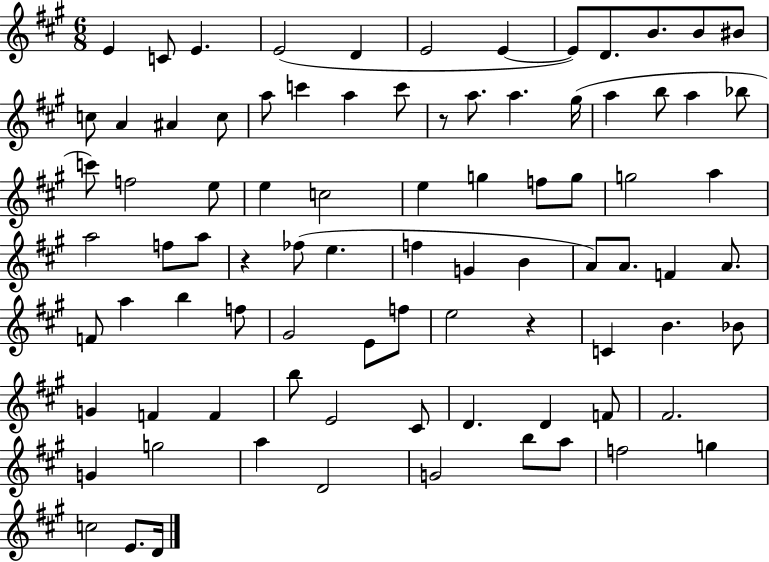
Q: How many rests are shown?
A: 3